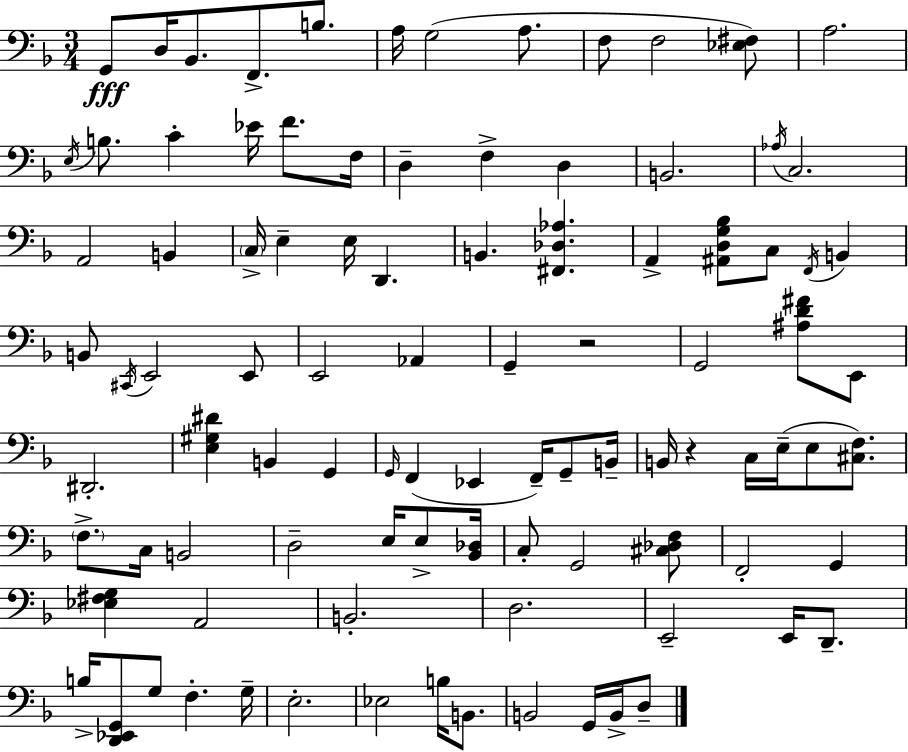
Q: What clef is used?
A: bass